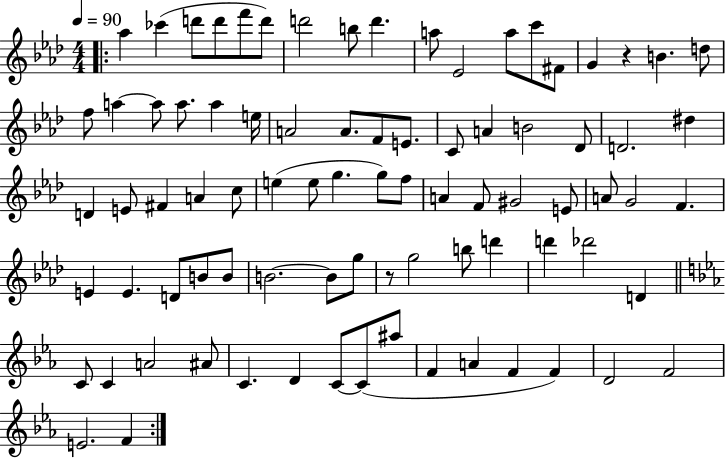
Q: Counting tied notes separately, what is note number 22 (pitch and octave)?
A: A5